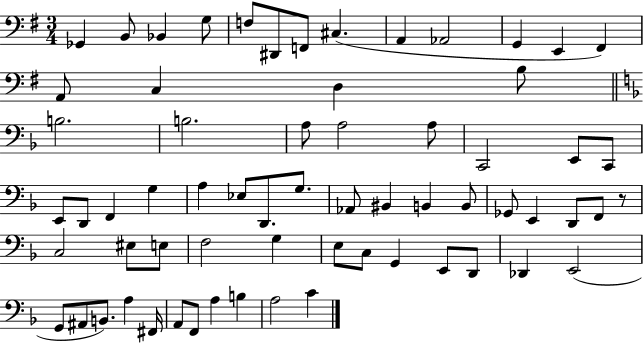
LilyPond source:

{
  \clef bass
  \numericTimeSignature
  \time 3/4
  \key g \major
  ges,4 b,8 bes,4 g8 | f8 dis,8 f,8 cis4.( | a,4 aes,2 | g,4 e,4 fis,4) | \break a,8 c4 d4 b8 | \bar "||" \break \key f \major b2. | b2. | a8 a2 a8 | c,2 e,8 c,8 | \break e,8 d,8 f,4 g4 | a4 ees8 d,8. g8. | aes,8 bis,4 b,4 b,8 | ges,8 e,4 d,8 f,8 r8 | \break c2 eis8 e8 | f2 g4 | e8 c8 g,4 e,8 d,8 | des,4 e,2( | \break g,8 ais,8 b,8.) a4 fis,16 | a,8 f,8 a4 b4 | a2 c'4 | \bar "|."
}